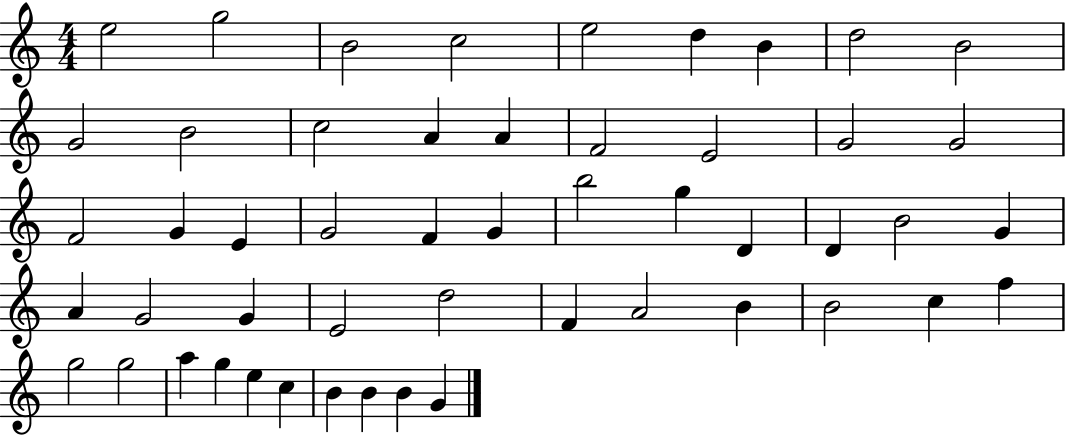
{
  \clef treble
  \numericTimeSignature
  \time 4/4
  \key c \major
  e''2 g''2 | b'2 c''2 | e''2 d''4 b'4 | d''2 b'2 | \break g'2 b'2 | c''2 a'4 a'4 | f'2 e'2 | g'2 g'2 | \break f'2 g'4 e'4 | g'2 f'4 g'4 | b''2 g''4 d'4 | d'4 b'2 g'4 | \break a'4 g'2 g'4 | e'2 d''2 | f'4 a'2 b'4 | b'2 c''4 f''4 | \break g''2 g''2 | a''4 g''4 e''4 c''4 | b'4 b'4 b'4 g'4 | \bar "|."
}